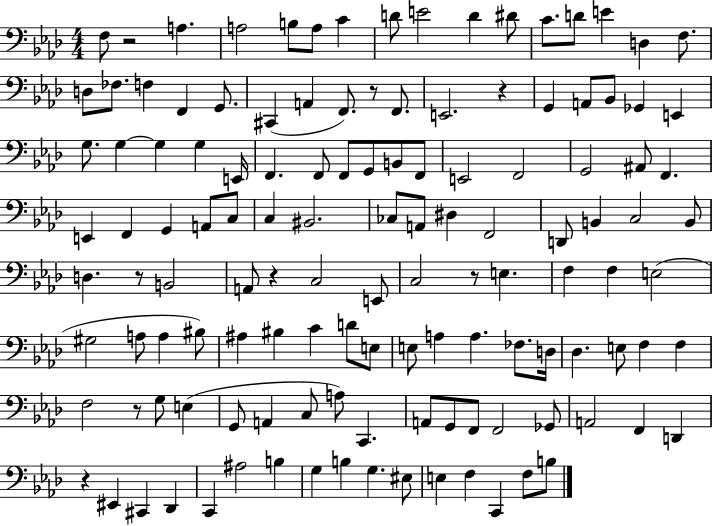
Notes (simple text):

F3/e R/h A3/q. A3/h B3/e A3/e C4/q D4/e E4/h D4/q D#4/e C4/e. D4/e E4/q D3/q F3/e. D3/e Fb3/e. F3/q F2/q G2/e. C#2/q A2/q F2/e. R/e F2/e. E2/h. R/q G2/q A2/e Bb2/e Gb2/q E2/q G3/e. G3/q G3/q G3/q E2/s F2/q. F2/e F2/e G2/e B2/e F2/e E2/h F2/h G2/h A#2/e F2/q. E2/q F2/q G2/q A2/e C3/e C3/q B#2/h. Cb3/e A2/e D#3/q F2/h D2/e B2/q C3/h B2/e D3/q. R/e B2/h A2/e R/q C3/h E2/e C3/h R/e E3/q. F3/q F3/q E3/h G#3/h A3/e A3/q B#3/e A#3/q B#3/q C4/q D4/e E3/e E3/e A3/q A3/q. Fb3/e. D3/s Db3/q. E3/e F3/q F3/q F3/h R/e G3/e E3/q G2/e A2/q C3/e A3/e C2/q. A2/e G2/e F2/e F2/h Gb2/e A2/h F2/q D2/q R/q E#2/q C#2/q Db2/q C2/q A#3/h B3/q G3/q B3/q G3/q. E#3/e E3/q F3/q C2/q F3/e B3/e